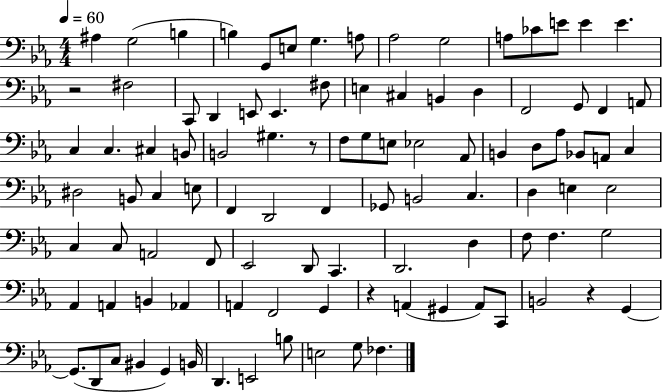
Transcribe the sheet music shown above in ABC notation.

X:1
T:
M:4/4
L:1/8
Q:1/4=60
K:Eb clef=bass
^A,2 (G,4 =B,2 | =B,2) G,, =E, G,3 =A, | A,4 G,4 | =A, _C =E =E2 =E3 |
z4 ^F,4 | C,, D,,2 =E,, =E,,3 ^F, | =E,2 ^C,2 =B,,2 D,2 | F,,4 G,, F,,2 =A,, |
C,2 C,3 ^C,2 =B,, | =B,,4 ^G,3 z | F, G, =E, _E,4 A,, | =B,,2 D, A, _B,, =A,, C,2 |
^D,4 =B,, C,2 =E, | F,,2 D,,4 F,,2 | _G,, =B,,4 C,3 | D,2 =E,2 =E,4 |
C,2 C, =A,,4 F,, | E,,4 D,, C,,3 | D,,6 D,2 | F, F,3 G,4 |
A,,2 =A,,2 =B,,2 _A,,2 | =A,,2 F,,4 G,,2 | z2 (=A,,2 ^G,,2 =A,,) C,, | =B,,4 z2 G,,2- |
(G,,3/2 D,, C, ^B,,2 G,,2) =B,,/2 | D,,3 =E,,4 =B, | =E,4 G, _F,3 |]